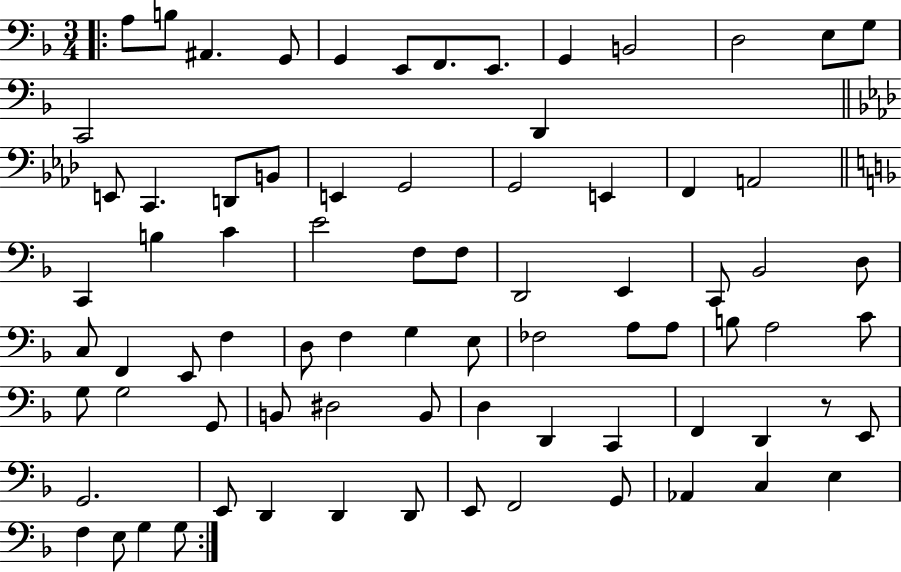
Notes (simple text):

A3/e B3/e A#2/q. G2/e G2/q E2/e F2/e. E2/e. G2/q B2/h D3/h E3/e G3/e C2/h D2/q E2/e C2/q. D2/e B2/e E2/q G2/h G2/h E2/q F2/q A2/h C2/q B3/q C4/q E4/h F3/e F3/e D2/h E2/q C2/e Bb2/h D3/e C3/e F2/q E2/e F3/q D3/e F3/q G3/q E3/e Fb3/h A3/e A3/e B3/e A3/h C4/e G3/e G3/h G2/e B2/e D#3/h B2/e D3/q D2/q C2/q F2/q D2/q R/e E2/e G2/h. E2/e D2/q D2/q D2/e E2/e F2/h G2/e Ab2/q C3/q E3/q F3/q E3/e G3/q G3/e